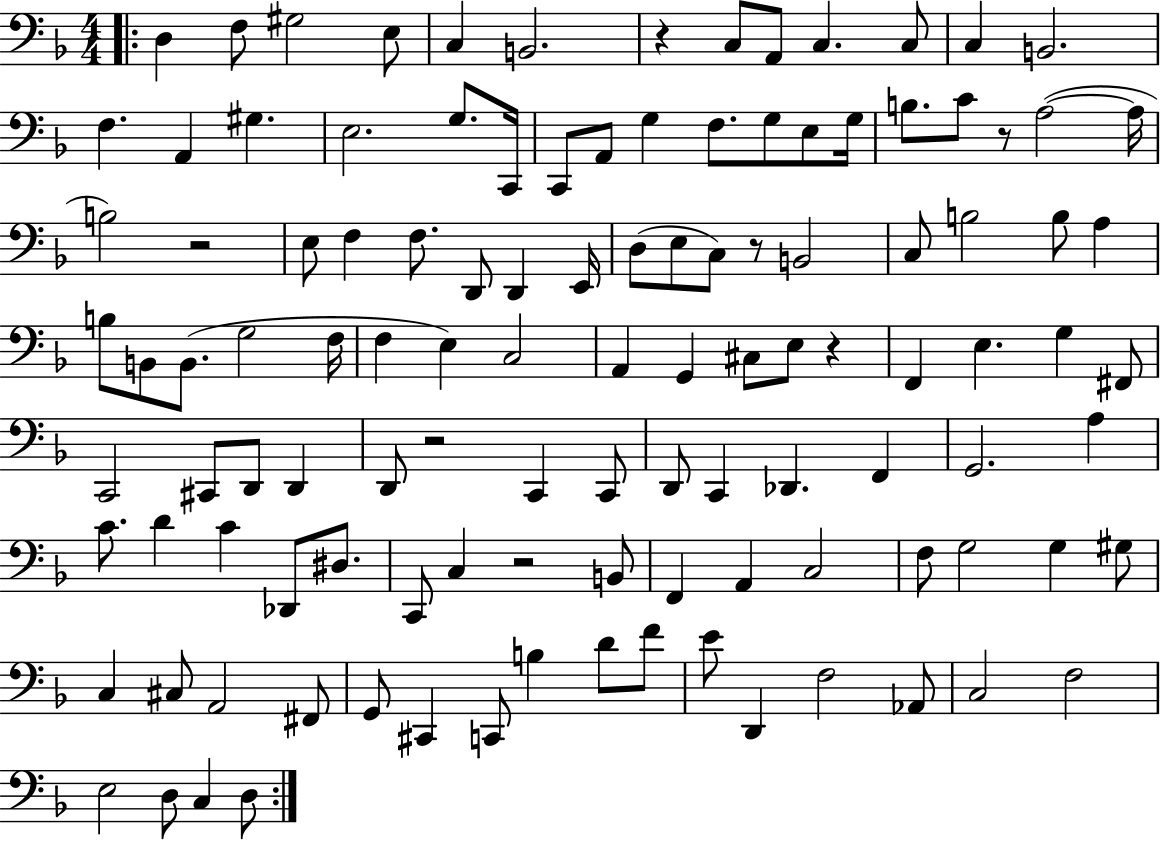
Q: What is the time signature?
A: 4/4